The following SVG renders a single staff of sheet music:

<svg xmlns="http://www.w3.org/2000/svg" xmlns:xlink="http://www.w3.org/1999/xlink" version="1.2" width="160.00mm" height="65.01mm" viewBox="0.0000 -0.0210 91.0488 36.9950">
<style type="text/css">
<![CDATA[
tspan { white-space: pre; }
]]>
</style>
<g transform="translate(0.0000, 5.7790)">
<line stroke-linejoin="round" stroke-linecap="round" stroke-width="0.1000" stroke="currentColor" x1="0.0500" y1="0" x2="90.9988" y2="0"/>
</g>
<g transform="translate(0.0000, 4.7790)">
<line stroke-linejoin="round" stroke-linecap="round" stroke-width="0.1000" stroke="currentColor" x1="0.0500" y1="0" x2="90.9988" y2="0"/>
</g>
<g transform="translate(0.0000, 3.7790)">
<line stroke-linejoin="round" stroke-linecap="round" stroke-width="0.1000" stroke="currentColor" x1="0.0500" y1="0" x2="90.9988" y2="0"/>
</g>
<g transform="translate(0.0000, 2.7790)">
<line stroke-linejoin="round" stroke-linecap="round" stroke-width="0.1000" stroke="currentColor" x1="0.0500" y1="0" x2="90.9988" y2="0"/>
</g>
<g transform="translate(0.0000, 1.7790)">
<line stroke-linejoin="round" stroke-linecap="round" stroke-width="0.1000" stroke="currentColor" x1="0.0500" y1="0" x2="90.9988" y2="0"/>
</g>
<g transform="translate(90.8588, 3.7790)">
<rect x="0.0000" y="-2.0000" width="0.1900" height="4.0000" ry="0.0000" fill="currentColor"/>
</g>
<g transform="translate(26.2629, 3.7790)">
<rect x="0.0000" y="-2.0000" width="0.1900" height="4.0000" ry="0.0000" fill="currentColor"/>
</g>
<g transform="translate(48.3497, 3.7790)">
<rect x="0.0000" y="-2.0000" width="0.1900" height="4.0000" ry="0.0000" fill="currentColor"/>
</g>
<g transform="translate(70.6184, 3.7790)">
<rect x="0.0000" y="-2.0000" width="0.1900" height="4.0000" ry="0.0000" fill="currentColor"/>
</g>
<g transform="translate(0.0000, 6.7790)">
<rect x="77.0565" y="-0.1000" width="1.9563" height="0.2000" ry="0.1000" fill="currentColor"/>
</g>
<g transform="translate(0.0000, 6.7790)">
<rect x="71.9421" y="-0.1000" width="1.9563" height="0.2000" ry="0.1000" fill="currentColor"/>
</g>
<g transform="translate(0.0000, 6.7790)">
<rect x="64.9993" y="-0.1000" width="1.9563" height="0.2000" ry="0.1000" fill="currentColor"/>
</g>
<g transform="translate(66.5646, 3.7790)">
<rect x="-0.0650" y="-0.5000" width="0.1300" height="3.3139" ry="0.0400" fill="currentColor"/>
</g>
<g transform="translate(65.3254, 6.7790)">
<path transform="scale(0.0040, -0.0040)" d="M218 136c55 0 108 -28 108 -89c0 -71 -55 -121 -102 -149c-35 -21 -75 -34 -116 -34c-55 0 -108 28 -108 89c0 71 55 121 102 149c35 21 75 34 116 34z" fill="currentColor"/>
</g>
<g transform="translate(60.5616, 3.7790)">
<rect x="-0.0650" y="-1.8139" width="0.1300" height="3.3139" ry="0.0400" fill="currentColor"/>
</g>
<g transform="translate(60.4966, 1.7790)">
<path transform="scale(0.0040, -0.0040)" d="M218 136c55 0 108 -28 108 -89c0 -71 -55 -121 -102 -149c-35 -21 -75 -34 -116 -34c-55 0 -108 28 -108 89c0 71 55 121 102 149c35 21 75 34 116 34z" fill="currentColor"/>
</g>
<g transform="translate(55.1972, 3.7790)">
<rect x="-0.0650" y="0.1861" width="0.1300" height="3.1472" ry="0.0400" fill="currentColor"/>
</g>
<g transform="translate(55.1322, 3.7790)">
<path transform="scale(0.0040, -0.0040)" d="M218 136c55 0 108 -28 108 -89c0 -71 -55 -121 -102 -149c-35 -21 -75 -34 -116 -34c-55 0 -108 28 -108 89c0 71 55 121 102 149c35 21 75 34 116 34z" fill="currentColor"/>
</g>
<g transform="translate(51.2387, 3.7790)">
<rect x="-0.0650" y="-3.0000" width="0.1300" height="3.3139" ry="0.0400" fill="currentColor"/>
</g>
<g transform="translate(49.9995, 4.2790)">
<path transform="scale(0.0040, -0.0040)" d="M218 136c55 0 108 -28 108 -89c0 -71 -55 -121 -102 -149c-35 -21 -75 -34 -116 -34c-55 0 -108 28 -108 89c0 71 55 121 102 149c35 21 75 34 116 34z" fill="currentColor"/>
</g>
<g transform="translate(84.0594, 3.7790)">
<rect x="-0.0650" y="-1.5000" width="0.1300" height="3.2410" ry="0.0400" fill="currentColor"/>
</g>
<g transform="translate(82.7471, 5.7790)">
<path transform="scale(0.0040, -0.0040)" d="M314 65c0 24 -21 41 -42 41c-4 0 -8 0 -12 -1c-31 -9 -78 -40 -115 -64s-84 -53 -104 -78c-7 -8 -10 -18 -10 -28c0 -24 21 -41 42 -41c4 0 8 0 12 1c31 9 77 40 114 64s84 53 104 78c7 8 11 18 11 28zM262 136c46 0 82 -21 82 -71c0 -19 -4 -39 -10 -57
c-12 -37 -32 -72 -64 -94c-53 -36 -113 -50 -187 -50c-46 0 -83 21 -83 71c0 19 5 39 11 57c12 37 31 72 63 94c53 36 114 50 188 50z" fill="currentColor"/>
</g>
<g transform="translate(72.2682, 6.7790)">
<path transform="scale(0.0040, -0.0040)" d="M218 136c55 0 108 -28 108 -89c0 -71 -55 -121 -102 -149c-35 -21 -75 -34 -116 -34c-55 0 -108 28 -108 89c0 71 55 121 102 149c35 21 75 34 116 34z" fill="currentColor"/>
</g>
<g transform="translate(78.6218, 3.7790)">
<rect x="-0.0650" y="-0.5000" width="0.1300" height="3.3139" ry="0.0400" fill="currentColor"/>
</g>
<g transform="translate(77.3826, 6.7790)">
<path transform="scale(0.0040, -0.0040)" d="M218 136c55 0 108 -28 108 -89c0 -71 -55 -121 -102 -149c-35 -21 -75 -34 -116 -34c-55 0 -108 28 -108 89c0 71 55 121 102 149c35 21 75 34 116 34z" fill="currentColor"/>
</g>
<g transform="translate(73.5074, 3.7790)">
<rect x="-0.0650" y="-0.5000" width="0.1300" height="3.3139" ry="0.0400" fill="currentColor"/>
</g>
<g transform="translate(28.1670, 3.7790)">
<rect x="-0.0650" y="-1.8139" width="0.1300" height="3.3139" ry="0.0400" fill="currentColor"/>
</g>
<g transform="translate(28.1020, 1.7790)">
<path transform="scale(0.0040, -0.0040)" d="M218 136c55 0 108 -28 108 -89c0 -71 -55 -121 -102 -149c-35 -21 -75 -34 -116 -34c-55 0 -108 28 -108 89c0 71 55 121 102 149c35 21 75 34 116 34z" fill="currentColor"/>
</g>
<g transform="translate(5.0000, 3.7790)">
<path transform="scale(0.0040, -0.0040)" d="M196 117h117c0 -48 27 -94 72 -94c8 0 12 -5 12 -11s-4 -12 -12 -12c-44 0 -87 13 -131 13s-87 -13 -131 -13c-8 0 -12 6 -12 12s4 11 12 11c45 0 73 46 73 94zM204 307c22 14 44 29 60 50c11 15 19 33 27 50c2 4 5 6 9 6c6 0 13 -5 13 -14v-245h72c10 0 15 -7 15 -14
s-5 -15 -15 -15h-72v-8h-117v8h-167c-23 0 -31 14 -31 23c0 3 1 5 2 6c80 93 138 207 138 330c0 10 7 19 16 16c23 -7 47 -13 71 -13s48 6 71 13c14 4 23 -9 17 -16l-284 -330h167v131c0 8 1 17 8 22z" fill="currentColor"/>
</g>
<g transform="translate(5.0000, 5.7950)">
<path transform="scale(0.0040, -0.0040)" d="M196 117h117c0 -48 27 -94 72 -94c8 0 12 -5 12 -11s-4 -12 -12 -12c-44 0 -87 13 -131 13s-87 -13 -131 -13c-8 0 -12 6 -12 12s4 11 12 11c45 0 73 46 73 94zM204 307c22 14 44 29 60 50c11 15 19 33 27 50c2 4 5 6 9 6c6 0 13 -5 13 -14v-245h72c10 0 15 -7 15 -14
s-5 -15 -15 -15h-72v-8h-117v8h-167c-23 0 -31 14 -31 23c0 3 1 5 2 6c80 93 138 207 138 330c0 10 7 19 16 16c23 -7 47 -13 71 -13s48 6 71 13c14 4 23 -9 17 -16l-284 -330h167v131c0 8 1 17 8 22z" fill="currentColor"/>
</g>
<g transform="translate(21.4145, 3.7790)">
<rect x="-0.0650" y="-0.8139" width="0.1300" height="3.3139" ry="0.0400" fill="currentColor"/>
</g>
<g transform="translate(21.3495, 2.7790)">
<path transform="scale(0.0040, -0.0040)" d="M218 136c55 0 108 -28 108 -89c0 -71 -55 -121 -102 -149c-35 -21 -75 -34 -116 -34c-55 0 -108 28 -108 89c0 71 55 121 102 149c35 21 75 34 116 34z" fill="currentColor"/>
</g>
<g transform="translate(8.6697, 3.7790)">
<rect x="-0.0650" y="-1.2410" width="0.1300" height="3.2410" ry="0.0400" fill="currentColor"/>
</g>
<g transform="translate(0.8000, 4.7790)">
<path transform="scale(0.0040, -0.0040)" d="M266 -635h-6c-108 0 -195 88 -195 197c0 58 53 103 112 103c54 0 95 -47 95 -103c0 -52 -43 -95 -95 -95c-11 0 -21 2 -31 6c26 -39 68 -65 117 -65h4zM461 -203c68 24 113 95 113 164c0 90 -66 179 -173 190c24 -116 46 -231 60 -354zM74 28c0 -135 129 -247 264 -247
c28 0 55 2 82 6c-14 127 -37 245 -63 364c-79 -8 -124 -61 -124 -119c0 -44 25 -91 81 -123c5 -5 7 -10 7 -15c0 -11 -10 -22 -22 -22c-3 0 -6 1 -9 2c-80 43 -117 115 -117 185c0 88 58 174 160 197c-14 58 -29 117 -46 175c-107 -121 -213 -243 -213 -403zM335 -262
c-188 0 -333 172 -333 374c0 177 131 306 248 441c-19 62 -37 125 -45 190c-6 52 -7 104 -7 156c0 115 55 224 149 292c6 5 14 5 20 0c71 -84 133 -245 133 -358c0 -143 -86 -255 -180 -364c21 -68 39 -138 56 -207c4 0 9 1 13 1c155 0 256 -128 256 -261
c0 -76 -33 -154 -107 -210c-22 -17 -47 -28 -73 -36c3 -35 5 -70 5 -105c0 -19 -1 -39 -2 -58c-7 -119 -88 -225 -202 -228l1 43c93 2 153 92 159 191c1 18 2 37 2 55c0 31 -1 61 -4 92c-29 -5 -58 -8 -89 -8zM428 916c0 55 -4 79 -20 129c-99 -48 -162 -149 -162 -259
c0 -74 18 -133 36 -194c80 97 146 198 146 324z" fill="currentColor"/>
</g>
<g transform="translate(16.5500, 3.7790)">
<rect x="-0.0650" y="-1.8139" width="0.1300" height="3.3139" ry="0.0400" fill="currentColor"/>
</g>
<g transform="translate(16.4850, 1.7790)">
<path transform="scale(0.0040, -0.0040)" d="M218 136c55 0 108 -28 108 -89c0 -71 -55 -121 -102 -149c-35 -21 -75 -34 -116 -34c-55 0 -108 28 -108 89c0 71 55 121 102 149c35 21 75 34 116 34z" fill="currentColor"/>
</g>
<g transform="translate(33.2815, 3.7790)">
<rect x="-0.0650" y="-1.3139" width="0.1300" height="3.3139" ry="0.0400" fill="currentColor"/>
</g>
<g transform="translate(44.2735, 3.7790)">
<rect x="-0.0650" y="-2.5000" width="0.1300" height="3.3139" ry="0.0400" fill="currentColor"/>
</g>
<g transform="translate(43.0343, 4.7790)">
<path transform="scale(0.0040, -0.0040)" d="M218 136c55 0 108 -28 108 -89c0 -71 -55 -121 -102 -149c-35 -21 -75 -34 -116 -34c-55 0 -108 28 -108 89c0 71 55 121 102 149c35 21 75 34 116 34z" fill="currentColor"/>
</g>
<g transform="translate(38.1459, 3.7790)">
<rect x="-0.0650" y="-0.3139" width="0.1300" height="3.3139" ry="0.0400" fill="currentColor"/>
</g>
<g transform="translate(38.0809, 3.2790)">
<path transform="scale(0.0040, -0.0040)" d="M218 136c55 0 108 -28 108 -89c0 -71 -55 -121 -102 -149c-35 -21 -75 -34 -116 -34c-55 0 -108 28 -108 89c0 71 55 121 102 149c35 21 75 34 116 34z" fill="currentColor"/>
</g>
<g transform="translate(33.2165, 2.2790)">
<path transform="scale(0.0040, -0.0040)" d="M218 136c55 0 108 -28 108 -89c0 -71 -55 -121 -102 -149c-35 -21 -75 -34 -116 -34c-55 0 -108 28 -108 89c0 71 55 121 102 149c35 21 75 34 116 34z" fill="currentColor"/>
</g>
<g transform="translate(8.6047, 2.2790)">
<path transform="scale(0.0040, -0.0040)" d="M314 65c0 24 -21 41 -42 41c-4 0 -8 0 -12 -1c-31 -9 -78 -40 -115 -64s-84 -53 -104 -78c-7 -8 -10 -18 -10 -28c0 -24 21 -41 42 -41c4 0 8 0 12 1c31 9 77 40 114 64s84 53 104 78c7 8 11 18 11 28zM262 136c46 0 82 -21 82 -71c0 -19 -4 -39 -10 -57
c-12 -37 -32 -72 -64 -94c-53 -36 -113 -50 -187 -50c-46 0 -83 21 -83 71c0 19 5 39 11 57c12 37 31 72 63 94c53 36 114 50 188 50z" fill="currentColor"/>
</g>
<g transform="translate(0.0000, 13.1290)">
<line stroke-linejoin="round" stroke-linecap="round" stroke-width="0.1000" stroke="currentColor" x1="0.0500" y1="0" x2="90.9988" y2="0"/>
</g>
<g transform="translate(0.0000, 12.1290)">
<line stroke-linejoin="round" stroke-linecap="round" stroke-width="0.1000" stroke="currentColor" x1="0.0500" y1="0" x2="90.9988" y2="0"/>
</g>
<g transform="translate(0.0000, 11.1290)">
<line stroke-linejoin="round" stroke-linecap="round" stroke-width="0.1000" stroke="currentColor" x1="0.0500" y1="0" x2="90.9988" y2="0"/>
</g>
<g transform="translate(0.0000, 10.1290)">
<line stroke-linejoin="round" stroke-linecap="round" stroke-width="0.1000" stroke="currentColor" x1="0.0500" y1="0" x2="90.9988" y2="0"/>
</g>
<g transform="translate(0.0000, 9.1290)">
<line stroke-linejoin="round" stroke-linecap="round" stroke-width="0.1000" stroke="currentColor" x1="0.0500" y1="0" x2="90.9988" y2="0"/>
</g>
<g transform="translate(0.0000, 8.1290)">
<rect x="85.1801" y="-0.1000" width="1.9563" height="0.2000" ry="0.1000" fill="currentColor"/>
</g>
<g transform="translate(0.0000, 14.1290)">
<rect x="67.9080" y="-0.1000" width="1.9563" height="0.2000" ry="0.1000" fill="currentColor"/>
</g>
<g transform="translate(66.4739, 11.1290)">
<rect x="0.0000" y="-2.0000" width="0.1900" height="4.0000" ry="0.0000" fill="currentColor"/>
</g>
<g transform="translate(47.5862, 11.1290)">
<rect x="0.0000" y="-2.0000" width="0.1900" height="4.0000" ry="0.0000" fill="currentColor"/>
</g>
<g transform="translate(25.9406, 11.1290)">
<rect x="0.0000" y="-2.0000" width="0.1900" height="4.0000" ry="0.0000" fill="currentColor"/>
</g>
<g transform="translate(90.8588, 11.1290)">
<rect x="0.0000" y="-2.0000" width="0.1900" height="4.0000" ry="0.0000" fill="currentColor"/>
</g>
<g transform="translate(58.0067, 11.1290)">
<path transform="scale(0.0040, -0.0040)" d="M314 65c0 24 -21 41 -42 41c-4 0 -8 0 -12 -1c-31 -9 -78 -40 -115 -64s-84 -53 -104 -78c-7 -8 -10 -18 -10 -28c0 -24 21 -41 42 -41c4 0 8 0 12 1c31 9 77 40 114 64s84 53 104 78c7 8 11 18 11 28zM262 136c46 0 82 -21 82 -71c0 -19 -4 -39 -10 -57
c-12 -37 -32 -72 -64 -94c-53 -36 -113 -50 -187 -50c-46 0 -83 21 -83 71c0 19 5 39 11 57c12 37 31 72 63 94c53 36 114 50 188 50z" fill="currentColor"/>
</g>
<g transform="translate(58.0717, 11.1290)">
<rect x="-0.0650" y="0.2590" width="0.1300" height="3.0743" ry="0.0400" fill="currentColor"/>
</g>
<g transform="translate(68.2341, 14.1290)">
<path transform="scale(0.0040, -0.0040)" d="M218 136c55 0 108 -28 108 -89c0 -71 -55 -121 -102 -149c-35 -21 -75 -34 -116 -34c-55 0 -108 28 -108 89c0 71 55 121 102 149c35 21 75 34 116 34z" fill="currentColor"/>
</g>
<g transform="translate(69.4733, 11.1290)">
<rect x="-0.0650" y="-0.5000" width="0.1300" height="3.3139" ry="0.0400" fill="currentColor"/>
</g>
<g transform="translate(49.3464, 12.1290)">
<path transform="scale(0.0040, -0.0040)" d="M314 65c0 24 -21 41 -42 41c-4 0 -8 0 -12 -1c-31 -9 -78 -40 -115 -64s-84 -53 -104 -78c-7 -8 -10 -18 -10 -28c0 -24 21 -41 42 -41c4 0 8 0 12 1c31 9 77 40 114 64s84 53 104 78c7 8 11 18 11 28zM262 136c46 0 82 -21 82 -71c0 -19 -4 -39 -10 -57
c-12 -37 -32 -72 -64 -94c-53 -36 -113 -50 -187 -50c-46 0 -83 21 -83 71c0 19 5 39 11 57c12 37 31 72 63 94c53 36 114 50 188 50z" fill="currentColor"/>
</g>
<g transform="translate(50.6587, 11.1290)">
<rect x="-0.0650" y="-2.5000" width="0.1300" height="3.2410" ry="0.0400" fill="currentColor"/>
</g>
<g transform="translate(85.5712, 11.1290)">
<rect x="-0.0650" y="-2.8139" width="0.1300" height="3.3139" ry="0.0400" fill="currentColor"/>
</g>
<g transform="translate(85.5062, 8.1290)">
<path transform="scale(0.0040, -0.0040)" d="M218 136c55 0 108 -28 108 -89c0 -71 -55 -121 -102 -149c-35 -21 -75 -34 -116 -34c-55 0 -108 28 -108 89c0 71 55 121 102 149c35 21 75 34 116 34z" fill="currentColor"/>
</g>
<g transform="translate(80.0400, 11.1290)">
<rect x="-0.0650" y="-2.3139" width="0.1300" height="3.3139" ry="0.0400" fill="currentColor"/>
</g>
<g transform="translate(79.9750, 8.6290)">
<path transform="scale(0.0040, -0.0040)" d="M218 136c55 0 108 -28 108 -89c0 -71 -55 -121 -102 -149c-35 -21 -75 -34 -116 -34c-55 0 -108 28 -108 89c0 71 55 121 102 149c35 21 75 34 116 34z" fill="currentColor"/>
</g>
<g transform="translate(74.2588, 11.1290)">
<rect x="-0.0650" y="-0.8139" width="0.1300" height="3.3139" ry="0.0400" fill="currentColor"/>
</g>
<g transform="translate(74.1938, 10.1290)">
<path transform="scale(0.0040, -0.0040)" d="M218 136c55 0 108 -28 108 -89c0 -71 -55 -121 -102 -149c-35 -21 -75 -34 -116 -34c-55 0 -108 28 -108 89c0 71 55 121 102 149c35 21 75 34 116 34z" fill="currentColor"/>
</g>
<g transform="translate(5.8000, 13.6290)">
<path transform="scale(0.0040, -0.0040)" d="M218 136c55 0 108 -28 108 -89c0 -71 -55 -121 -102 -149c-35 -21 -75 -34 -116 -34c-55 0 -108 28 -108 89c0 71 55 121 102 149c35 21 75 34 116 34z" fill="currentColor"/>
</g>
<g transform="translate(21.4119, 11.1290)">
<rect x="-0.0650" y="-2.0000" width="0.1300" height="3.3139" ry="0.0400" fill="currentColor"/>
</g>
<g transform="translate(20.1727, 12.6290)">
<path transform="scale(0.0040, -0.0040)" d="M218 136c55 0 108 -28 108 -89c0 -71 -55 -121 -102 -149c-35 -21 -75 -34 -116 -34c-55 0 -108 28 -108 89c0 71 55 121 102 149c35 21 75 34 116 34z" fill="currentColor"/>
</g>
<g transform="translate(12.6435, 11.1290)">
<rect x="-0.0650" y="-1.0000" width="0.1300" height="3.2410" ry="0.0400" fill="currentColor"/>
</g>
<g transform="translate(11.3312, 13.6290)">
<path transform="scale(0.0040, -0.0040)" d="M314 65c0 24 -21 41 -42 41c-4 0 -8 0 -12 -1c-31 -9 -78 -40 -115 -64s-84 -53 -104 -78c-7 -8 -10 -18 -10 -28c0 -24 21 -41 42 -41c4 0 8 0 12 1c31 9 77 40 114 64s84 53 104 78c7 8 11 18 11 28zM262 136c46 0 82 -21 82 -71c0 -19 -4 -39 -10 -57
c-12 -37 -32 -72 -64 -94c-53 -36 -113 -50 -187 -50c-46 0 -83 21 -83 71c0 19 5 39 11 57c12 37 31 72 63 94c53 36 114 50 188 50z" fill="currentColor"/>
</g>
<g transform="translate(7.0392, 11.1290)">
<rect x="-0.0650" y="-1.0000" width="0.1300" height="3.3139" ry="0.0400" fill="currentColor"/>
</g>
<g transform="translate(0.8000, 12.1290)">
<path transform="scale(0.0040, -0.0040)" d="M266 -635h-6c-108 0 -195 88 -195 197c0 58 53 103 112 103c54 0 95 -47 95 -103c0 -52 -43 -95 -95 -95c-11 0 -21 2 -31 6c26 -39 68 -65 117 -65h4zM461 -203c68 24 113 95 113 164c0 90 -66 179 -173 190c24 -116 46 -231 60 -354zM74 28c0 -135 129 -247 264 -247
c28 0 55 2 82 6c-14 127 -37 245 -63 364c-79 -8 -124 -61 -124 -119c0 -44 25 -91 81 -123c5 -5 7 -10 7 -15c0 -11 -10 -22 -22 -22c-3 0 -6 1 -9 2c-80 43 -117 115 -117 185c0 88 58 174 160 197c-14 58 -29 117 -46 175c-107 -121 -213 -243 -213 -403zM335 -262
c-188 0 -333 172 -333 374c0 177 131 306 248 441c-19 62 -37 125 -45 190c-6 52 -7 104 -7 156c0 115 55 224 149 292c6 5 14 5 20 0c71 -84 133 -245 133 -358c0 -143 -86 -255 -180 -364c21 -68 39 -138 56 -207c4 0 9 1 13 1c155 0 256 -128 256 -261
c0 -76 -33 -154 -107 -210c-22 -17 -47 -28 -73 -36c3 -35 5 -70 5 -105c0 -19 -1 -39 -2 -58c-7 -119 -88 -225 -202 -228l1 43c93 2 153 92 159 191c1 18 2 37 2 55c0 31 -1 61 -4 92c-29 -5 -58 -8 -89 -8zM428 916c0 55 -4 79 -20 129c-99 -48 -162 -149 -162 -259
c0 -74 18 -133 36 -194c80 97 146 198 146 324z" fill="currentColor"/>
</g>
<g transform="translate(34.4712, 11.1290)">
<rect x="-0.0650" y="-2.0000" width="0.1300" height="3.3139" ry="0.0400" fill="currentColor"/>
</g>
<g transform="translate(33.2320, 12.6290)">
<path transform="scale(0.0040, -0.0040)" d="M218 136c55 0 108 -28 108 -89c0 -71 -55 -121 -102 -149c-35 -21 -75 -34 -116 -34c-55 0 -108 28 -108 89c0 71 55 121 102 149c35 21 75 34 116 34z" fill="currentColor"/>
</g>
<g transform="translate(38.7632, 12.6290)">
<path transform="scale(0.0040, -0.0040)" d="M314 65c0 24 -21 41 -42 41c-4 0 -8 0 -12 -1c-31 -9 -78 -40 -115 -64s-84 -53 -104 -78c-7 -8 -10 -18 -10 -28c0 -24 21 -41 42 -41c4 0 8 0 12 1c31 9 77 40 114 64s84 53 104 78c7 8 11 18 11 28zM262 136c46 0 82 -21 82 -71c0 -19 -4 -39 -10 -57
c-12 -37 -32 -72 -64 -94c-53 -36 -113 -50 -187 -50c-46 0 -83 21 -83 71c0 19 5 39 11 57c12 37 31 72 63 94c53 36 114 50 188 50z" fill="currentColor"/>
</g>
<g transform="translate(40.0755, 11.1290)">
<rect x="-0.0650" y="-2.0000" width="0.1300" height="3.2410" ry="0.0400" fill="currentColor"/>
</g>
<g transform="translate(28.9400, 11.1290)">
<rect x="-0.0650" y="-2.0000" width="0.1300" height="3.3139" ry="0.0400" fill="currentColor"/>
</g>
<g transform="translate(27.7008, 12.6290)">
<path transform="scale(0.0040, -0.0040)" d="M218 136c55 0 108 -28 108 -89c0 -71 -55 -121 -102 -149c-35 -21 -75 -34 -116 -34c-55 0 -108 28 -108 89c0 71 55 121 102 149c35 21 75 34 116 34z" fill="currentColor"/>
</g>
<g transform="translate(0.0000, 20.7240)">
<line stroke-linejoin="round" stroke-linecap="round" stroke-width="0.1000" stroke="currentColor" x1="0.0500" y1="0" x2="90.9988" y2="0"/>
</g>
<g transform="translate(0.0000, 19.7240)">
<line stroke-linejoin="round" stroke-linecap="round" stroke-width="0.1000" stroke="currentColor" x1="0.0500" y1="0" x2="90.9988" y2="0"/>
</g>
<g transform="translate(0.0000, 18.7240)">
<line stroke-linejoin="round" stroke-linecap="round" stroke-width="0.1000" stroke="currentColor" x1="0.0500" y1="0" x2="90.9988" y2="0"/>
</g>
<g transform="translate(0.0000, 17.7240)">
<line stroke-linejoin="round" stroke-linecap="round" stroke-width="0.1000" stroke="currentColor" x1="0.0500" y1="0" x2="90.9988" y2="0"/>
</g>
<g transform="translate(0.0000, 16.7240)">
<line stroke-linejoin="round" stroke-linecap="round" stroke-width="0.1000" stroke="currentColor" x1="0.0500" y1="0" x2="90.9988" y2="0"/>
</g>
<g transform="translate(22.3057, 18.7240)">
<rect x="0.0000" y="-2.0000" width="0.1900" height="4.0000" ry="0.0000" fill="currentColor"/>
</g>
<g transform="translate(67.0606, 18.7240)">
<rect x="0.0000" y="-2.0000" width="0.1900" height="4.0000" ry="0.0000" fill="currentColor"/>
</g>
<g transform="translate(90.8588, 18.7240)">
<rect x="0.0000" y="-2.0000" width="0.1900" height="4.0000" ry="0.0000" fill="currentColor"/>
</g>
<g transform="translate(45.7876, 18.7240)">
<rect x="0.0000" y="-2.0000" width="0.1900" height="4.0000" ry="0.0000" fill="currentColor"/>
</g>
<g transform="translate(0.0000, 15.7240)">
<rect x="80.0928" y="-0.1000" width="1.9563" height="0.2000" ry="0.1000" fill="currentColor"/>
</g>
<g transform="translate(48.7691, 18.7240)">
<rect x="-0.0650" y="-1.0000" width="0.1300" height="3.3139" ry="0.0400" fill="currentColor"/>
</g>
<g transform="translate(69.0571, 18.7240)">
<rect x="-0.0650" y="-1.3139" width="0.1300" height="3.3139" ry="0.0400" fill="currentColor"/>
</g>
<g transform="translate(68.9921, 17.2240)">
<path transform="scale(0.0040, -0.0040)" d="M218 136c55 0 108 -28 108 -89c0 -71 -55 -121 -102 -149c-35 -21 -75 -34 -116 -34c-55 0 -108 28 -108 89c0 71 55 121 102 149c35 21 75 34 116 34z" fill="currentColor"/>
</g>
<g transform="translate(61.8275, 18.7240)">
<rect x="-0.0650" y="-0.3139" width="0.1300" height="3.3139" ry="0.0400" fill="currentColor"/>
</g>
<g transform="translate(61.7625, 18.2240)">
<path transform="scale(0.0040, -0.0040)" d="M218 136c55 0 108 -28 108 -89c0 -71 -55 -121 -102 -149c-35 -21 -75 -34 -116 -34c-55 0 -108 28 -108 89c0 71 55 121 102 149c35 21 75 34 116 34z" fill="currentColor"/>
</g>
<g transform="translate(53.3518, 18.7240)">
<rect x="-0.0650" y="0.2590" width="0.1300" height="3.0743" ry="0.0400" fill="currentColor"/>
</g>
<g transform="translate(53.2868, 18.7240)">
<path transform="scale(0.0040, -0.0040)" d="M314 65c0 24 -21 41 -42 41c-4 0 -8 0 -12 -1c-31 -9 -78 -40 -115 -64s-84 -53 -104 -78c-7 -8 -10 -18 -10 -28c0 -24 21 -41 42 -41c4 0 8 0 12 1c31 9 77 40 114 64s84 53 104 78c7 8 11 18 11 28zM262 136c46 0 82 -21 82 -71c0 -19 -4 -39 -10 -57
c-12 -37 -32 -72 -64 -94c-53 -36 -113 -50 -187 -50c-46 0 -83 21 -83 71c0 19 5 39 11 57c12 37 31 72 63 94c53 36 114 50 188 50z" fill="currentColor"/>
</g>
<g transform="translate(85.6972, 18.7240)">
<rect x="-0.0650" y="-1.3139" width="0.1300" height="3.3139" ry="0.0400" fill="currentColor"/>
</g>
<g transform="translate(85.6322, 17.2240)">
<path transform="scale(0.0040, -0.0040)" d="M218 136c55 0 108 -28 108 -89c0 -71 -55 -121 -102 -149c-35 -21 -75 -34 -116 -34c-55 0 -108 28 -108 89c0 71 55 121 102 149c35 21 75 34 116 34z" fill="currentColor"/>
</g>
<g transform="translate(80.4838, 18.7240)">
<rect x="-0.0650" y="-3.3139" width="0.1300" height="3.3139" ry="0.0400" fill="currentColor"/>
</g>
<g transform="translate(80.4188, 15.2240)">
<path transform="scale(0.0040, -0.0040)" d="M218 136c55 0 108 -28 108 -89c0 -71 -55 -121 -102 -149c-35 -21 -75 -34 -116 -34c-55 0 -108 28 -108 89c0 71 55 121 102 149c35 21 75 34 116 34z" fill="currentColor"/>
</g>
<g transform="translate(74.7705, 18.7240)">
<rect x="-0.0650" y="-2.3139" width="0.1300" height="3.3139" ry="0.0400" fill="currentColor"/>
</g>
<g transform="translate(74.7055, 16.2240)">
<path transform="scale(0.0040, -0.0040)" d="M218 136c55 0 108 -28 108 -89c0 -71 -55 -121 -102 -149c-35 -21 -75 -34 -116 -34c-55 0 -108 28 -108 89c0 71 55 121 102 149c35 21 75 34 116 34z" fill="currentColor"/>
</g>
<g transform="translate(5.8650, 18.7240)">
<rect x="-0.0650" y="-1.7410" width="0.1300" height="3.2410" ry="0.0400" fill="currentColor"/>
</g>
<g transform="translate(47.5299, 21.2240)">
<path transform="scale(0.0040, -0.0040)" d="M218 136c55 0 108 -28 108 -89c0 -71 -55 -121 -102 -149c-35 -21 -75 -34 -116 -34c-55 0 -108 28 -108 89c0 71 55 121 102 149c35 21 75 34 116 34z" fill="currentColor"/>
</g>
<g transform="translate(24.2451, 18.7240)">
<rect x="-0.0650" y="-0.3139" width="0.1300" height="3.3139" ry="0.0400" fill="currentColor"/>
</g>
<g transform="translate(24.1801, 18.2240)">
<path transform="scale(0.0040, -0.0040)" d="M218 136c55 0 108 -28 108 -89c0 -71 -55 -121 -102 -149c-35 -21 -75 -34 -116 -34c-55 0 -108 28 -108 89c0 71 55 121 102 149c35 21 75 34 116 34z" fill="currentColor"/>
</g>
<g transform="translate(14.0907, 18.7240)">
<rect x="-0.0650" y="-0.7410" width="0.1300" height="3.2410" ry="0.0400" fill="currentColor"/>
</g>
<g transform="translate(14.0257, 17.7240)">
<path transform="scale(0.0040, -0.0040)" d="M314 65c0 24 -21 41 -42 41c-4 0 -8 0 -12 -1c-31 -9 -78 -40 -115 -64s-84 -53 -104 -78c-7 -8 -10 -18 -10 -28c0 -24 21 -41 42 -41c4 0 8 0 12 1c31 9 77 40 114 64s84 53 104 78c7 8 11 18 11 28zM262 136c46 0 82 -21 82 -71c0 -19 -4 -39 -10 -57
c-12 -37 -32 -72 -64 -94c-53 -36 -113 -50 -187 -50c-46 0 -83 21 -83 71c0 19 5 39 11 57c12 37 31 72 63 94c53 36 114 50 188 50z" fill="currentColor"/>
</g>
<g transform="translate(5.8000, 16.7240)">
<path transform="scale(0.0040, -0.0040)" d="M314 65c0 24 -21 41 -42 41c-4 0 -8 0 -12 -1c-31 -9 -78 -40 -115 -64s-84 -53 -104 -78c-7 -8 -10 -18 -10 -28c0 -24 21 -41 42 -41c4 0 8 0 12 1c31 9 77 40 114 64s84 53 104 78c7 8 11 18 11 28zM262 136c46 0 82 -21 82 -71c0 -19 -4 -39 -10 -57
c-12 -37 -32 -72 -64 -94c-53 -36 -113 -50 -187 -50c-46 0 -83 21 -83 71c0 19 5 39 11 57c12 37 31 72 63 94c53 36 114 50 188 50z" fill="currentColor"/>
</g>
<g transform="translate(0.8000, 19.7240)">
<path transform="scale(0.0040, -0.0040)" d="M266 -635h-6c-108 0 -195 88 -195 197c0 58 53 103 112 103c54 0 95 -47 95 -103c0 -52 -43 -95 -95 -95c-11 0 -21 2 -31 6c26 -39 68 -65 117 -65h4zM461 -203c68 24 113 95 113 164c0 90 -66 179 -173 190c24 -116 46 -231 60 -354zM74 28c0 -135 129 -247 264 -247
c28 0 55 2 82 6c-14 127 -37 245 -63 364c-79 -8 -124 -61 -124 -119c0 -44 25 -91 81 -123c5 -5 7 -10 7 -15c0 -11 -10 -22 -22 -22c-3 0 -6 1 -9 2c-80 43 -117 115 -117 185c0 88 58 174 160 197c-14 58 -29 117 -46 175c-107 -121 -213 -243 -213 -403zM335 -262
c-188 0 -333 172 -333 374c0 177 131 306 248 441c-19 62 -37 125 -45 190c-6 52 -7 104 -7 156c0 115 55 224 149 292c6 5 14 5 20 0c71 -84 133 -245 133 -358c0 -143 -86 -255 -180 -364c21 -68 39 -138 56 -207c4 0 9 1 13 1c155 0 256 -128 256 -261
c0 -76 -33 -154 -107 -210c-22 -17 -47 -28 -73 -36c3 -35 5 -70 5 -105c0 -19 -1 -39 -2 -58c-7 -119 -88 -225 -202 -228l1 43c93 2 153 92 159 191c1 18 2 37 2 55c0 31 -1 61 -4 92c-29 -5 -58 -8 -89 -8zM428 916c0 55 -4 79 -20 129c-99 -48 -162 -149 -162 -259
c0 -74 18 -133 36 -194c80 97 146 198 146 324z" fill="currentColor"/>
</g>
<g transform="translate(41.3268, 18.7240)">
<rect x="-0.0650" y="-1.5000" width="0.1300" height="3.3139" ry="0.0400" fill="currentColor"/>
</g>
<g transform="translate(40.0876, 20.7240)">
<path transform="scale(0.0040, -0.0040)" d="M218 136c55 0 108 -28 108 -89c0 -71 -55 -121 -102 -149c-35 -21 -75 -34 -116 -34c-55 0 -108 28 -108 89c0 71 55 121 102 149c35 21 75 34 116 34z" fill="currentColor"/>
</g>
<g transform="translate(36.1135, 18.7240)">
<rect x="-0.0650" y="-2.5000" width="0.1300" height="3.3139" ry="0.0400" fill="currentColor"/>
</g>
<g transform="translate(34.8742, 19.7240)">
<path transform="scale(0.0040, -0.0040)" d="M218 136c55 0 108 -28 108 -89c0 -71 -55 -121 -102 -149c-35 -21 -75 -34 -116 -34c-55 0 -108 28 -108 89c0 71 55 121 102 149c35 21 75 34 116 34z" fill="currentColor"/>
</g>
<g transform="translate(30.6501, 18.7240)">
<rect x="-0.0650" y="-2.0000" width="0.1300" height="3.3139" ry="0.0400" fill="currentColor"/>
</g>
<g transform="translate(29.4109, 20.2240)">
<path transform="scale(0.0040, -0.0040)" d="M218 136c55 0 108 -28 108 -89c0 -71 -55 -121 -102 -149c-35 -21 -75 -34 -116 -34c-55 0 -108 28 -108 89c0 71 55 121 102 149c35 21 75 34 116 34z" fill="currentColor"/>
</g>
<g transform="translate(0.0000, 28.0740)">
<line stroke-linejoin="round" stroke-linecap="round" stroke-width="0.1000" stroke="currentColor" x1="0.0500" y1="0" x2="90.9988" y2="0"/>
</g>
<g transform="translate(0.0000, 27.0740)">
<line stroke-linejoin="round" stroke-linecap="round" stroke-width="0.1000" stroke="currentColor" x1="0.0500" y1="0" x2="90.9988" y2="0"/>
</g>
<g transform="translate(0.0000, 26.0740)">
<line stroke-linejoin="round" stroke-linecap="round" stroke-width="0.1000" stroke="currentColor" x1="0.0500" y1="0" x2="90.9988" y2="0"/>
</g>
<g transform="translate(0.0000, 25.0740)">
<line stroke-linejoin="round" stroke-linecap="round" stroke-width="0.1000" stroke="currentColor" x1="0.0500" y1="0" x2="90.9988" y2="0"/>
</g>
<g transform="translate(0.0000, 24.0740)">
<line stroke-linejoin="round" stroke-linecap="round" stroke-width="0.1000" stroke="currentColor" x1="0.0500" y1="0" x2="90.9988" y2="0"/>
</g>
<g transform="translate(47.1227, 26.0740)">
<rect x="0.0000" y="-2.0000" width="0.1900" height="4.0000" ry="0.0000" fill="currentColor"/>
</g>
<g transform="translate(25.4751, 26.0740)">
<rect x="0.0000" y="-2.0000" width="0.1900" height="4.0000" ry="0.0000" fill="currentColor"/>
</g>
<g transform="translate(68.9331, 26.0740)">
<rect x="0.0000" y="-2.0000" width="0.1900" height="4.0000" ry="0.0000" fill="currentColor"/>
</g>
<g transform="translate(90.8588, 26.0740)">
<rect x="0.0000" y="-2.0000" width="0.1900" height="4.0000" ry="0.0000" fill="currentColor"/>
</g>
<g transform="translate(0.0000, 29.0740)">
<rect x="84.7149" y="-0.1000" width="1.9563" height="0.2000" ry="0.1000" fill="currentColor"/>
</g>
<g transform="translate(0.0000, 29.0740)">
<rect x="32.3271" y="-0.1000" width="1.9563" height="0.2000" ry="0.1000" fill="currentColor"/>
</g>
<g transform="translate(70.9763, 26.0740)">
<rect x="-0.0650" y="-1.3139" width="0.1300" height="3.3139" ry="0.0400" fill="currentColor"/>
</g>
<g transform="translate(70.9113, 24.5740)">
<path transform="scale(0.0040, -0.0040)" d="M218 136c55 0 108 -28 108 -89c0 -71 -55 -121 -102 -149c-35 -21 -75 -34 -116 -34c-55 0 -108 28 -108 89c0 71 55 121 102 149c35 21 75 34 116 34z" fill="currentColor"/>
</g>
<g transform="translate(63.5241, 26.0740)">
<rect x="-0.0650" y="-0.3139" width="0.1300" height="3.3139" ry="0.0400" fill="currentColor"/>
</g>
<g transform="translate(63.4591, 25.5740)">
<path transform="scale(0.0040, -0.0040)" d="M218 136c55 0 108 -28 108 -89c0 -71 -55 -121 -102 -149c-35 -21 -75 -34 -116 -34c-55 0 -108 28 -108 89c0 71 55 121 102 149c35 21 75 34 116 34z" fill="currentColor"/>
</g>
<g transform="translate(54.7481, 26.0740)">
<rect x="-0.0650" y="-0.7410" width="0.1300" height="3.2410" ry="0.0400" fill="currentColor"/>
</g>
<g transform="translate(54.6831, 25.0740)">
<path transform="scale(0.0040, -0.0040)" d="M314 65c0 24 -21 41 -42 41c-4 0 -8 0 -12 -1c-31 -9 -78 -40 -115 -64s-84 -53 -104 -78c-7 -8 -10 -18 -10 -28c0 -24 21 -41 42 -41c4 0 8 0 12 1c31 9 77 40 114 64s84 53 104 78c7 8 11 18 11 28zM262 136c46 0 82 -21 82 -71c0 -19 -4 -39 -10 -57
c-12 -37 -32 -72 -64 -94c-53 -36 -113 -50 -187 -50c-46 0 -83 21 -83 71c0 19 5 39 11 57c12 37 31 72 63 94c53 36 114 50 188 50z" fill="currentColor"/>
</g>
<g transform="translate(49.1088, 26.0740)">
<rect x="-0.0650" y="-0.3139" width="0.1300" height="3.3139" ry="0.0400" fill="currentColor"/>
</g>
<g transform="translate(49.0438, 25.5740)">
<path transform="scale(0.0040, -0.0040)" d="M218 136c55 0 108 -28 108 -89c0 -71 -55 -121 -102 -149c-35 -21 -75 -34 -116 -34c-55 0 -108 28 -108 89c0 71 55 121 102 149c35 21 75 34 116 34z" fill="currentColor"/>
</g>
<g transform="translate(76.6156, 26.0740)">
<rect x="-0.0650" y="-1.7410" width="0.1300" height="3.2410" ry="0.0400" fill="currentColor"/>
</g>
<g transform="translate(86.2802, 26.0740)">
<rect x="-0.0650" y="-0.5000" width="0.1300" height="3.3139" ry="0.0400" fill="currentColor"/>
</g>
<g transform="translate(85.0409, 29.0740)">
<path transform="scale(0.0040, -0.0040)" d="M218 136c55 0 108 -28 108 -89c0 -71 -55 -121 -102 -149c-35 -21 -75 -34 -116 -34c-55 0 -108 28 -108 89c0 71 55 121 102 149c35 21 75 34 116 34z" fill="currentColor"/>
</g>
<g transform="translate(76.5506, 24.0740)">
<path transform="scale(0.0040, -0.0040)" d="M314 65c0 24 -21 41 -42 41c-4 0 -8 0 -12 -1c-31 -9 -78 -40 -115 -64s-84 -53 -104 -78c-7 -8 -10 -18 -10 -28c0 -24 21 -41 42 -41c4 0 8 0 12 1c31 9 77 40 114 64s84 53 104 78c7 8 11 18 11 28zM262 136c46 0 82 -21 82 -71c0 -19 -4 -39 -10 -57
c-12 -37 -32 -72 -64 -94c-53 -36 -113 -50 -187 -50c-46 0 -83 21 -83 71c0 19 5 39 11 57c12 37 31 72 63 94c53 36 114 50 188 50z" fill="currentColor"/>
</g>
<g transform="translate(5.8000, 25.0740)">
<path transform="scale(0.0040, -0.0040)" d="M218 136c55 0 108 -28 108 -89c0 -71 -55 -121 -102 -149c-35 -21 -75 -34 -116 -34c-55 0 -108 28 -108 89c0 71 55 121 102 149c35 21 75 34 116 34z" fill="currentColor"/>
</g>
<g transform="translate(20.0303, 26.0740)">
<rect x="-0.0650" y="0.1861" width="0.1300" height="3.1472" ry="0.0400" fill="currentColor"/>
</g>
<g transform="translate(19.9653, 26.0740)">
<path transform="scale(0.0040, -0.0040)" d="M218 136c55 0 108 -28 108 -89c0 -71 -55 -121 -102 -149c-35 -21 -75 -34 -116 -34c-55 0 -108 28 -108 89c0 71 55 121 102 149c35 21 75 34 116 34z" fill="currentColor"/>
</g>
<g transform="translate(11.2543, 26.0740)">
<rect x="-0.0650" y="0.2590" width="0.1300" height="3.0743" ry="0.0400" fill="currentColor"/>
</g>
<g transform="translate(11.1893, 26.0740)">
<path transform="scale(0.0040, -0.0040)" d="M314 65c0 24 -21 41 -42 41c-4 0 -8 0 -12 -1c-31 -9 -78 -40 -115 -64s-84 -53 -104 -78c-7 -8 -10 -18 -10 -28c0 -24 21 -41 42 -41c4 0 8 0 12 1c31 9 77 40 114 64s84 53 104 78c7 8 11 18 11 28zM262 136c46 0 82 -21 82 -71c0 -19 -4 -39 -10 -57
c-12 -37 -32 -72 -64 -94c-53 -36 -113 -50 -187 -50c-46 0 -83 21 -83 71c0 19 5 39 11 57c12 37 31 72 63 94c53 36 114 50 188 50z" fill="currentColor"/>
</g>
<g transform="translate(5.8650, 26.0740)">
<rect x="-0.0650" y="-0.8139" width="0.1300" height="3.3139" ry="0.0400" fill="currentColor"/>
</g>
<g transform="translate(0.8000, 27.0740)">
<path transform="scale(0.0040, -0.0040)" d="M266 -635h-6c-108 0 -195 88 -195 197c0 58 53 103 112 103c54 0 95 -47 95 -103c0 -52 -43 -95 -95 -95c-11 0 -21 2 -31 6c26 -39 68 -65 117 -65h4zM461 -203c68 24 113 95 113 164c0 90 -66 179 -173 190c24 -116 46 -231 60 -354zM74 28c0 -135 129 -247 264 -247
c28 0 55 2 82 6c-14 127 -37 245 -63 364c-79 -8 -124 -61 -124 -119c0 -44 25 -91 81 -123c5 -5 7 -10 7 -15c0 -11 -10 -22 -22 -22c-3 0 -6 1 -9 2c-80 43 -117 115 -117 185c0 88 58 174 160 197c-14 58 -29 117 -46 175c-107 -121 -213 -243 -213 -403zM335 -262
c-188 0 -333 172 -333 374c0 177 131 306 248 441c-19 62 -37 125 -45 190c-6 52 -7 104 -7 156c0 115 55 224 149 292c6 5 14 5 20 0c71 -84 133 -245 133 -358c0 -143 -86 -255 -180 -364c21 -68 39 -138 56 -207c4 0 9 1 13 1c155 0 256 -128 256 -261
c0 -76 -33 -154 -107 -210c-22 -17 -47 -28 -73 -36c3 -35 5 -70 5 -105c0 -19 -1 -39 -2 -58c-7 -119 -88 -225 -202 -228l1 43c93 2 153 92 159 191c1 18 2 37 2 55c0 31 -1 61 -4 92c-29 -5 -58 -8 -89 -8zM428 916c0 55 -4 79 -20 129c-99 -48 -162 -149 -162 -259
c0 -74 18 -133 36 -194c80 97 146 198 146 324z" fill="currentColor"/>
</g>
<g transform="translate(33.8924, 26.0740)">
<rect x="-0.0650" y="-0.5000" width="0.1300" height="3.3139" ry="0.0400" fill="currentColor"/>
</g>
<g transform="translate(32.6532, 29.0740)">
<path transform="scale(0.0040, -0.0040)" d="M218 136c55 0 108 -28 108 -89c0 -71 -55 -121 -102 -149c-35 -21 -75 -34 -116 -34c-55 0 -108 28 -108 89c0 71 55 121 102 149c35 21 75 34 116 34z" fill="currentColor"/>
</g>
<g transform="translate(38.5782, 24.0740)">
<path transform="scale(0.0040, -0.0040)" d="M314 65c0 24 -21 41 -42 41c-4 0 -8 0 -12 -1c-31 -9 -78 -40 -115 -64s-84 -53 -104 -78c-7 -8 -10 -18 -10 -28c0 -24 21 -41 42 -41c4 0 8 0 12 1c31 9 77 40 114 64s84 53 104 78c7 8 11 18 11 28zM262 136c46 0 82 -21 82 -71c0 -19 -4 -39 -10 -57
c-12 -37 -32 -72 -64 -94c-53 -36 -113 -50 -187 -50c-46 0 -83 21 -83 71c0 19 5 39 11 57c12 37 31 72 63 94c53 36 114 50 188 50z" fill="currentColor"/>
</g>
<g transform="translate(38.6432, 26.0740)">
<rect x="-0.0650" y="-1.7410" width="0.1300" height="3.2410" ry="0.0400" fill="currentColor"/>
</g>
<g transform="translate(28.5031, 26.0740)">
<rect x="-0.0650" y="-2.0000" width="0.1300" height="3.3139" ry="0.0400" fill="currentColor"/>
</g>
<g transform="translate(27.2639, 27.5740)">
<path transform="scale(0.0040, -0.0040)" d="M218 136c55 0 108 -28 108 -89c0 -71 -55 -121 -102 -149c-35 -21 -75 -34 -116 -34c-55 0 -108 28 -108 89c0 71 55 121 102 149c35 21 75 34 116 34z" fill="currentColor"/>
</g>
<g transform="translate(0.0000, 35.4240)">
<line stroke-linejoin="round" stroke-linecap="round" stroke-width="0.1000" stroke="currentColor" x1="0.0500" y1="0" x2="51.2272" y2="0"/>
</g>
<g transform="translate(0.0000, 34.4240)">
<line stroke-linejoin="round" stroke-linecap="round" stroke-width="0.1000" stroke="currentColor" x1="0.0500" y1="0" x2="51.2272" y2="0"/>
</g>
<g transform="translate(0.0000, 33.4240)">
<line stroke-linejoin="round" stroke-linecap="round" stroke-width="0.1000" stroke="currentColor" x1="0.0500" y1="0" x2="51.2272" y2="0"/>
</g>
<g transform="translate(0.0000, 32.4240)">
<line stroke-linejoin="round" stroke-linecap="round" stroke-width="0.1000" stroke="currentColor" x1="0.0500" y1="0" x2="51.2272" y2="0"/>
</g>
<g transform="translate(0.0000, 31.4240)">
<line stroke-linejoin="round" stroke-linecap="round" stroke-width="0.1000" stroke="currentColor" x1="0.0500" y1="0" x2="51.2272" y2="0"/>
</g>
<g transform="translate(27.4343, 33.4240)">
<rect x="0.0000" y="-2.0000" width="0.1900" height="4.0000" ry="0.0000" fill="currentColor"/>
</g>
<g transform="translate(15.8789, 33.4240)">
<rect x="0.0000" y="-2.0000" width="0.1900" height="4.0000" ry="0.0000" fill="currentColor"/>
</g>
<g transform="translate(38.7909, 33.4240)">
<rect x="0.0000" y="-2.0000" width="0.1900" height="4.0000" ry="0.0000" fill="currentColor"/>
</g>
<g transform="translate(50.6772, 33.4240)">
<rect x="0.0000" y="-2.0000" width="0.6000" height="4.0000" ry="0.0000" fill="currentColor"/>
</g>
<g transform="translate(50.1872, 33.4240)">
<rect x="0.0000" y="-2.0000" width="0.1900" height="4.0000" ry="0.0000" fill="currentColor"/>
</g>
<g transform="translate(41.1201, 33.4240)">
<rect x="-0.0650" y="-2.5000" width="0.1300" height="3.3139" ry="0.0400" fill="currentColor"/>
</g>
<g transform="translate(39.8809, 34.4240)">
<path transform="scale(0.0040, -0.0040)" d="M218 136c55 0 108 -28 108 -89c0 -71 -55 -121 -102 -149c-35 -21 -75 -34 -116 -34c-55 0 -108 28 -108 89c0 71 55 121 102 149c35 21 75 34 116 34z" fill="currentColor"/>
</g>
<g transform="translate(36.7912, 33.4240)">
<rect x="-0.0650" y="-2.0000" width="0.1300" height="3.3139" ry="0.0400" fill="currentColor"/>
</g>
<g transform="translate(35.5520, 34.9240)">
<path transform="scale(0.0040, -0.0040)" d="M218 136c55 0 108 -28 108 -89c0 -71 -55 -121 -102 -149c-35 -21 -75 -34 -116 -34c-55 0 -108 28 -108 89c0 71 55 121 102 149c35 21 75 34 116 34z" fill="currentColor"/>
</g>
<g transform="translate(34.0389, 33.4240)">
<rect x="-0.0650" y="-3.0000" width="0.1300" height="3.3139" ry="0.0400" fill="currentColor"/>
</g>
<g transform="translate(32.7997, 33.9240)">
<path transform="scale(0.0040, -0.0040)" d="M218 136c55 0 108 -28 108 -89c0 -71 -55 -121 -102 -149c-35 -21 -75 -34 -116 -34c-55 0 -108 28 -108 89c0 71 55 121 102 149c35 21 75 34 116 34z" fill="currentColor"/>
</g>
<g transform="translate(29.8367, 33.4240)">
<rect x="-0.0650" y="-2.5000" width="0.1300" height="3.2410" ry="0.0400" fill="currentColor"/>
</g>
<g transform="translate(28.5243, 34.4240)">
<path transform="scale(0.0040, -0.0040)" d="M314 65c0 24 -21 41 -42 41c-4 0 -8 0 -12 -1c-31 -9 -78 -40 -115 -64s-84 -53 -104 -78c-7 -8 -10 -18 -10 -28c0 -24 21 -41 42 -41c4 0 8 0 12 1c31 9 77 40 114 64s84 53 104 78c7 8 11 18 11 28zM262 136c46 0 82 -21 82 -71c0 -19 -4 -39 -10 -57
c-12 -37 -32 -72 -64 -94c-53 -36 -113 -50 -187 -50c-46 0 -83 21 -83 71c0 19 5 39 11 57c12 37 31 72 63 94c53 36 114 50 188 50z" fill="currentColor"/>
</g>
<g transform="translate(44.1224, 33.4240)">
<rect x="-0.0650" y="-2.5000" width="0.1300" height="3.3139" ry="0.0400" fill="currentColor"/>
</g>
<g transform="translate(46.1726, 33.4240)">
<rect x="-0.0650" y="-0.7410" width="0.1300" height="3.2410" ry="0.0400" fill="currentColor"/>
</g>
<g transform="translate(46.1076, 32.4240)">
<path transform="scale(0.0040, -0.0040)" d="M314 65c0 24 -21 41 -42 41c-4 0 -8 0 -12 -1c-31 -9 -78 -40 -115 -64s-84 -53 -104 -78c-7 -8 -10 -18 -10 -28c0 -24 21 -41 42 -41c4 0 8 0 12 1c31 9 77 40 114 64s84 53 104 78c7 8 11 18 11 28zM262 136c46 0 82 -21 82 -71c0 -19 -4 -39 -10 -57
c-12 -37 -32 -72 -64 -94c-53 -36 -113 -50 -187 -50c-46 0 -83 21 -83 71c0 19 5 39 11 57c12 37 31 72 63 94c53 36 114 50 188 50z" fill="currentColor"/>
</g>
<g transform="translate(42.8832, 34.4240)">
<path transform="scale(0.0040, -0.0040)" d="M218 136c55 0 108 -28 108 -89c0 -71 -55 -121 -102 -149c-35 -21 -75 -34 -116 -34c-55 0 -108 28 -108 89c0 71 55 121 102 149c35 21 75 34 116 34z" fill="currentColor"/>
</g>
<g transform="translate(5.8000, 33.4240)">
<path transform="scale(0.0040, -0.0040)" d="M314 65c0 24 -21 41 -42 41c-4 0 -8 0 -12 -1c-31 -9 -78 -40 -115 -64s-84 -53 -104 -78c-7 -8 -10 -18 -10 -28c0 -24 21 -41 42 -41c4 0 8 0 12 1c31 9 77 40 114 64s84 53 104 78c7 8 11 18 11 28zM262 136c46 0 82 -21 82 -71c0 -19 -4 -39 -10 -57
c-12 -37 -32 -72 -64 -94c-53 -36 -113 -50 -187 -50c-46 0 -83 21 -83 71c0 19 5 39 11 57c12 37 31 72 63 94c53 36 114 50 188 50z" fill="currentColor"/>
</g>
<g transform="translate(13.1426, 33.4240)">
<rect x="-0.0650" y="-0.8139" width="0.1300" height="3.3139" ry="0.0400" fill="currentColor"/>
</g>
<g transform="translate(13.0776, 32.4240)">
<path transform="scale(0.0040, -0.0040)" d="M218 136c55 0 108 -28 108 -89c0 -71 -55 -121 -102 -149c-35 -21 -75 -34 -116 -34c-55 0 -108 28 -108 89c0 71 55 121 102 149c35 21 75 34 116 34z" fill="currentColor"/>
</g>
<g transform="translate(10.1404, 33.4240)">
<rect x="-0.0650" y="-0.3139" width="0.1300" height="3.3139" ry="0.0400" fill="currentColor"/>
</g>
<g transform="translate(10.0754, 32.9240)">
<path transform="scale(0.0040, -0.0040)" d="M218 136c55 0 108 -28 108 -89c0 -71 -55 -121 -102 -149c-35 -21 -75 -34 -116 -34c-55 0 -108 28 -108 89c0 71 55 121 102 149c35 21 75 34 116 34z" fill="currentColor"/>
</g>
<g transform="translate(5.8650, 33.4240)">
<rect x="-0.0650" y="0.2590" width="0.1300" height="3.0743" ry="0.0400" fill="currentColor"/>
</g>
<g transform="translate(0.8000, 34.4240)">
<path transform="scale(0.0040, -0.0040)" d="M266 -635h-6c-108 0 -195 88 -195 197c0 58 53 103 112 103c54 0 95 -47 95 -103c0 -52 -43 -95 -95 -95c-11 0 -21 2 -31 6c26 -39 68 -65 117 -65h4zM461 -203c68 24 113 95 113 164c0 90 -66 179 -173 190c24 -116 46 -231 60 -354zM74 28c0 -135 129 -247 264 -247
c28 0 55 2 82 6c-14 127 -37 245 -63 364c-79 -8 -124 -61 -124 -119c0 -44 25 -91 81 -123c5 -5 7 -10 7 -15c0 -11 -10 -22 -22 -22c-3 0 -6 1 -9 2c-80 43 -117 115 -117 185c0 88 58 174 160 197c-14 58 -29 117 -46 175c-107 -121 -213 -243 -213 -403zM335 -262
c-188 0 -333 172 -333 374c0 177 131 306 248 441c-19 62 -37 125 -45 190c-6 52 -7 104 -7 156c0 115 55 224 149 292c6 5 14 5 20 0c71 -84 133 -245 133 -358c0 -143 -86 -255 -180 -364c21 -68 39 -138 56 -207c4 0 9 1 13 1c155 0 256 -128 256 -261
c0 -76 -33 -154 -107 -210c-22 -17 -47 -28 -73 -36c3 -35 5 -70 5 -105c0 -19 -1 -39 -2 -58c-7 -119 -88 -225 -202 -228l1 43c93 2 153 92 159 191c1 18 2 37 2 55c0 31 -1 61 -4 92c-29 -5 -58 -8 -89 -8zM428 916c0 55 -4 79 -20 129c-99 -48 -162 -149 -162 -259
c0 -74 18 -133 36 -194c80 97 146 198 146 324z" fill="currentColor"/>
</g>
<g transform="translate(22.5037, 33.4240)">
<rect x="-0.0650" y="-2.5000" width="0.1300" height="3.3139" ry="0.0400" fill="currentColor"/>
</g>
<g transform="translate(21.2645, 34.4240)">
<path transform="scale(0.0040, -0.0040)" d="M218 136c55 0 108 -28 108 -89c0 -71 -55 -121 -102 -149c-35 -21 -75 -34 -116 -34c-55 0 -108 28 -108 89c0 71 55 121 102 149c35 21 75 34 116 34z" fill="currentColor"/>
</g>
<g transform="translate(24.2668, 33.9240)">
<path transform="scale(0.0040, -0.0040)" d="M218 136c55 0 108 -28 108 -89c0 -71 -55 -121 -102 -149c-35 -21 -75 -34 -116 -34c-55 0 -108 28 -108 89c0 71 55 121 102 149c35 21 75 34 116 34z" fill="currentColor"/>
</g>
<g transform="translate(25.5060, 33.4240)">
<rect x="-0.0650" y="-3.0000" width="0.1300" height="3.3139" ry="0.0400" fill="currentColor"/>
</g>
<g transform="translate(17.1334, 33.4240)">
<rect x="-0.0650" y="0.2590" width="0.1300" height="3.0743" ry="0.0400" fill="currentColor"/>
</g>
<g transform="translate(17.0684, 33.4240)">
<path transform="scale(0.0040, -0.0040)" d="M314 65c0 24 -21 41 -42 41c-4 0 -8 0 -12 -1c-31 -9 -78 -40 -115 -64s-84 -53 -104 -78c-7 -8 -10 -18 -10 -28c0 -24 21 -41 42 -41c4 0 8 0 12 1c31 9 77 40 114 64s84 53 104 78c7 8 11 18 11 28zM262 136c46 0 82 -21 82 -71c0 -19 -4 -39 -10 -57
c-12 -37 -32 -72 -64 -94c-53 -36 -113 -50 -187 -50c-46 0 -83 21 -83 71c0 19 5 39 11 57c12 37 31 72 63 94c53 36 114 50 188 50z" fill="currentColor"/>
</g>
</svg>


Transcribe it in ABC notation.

X:1
T:
M:4/4
L:1/8
K:C
e4 f2 d2 | f2 e2 c2 G2 | A2 B2 f2 C2 | C2 C2 E4 |
D2 D4 F2 | F2 F2 F4 | G4 B4 | C2 d2 g2 a2 |
f4 d4 | c2 F2 G2 E2 | D2 B4 c2 | e2 g2 b2 e2 |
d2 B4 B2 | F2 C2 f4 | c2 d4 c2 | e2 f4 C2 |
B4 c2 d2 | B4 G2 A2 | G4 A2 F2 | G2 G2 d4 |]